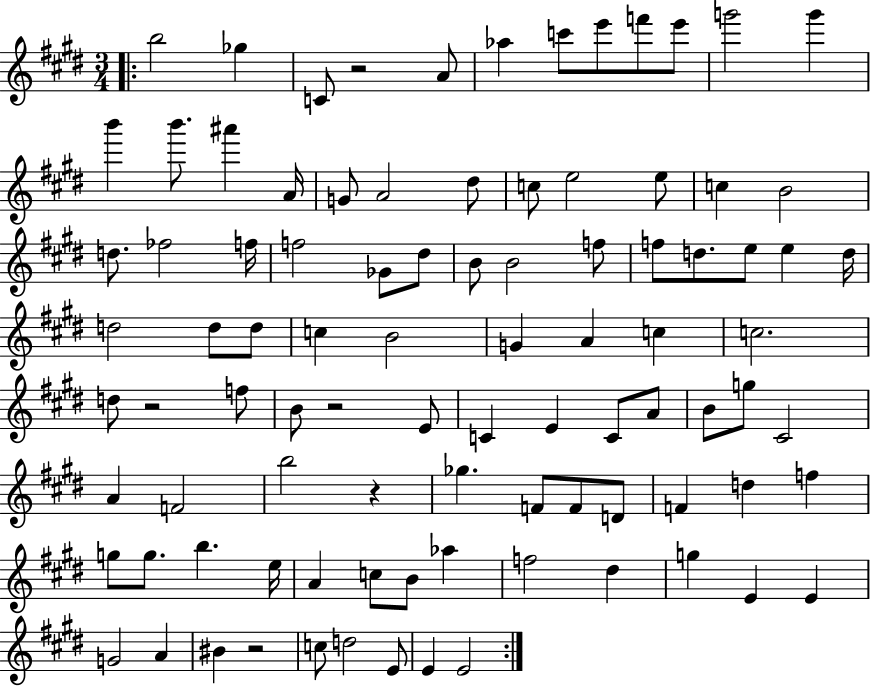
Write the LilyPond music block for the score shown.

{
  \clef treble
  \numericTimeSignature
  \time 3/4
  \key e \major
  \repeat volta 2 { \bar ".|:" b''2 ges''4 | c'8 r2 a'8 | aes''4 c'''8 e'''8 f'''8 e'''8 | g'''2 g'''4 | \break b'''4 b'''8. ais'''4 a'16 | g'8 a'2 dis''8 | c''8 e''2 e''8 | c''4 b'2 | \break d''8. fes''2 f''16 | f''2 ges'8 dis''8 | b'8 b'2 f''8 | f''8 d''8. e''8 e''4 d''16 | \break d''2 d''8 d''8 | c''4 b'2 | g'4 a'4 c''4 | c''2. | \break d''8 r2 f''8 | b'8 r2 e'8 | c'4 e'4 c'8 a'8 | b'8 g''8 cis'2 | \break a'4 f'2 | b''2 r4 | ges''4. f'8 f'8 d'8 | f'4 d''4 f''4 | \break g''8 g''8. b''4. e''16 | a'4 c''8 b'8 aes''4 | f''2 dis''4 | g''4 e'4 e'4 | \break g'2 a'4 | bis'4 r2 | c''8 d''2 e'8 | e'4 e'2 | \break }
}